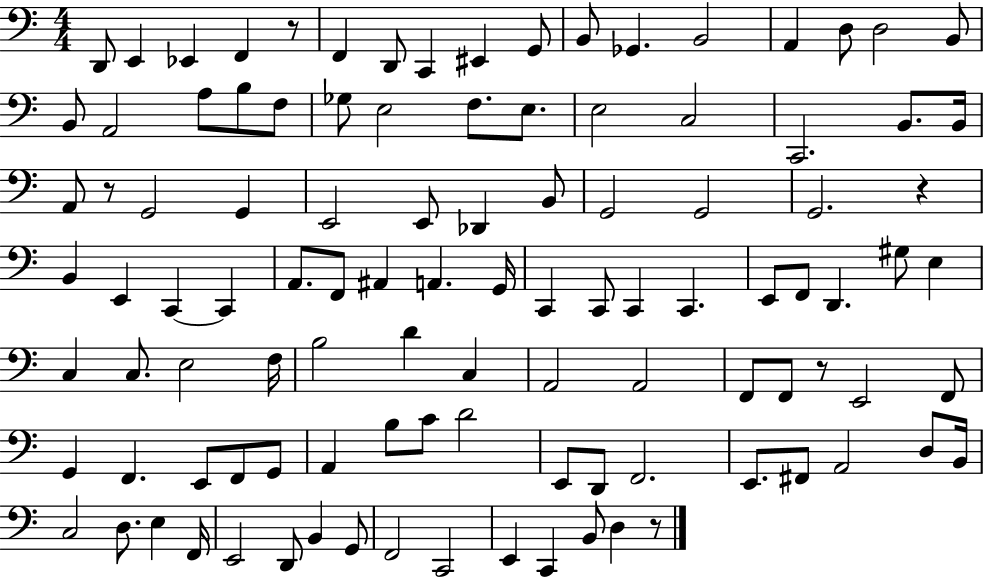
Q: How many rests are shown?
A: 5